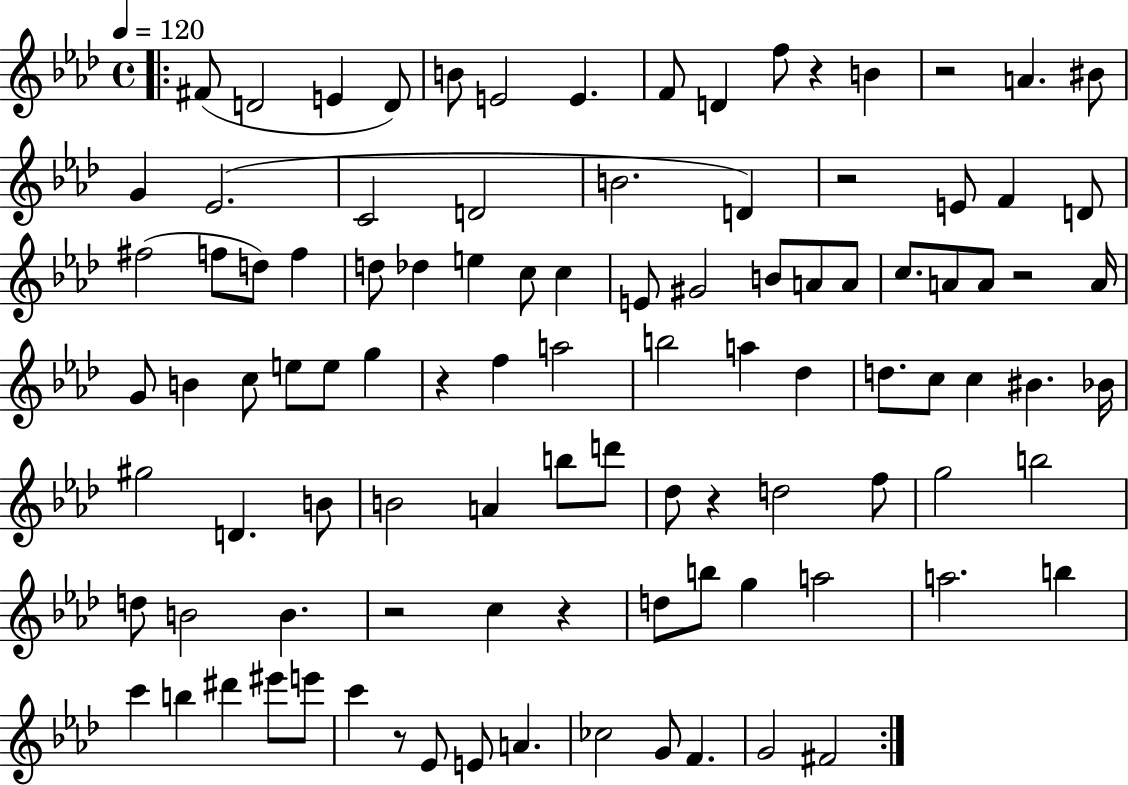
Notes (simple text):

F#4/e D4/h E4/q D4/e B4/e E4/h E4/q. F4/e D4/q F5/e R/q B4/q R/h A4/q. B#4/e G4/q Eb4/h. C4/h D4/h B4/h. D4/q R/h E4/e F4/q D4/e F#5/h F5/e D5/e F5/q D5/e Db5/q E5/q C5/e C5/q E4/e G#4/h B4/e A4/e A4/e C5/e. A4/e A4/e R/h A4/s G4/e B4/q C5/e E5/e E5/e G5/q R/q F5/q A5/h B5/h A5/q Db5/q D5/e. C5/e C5/q B#4/q. Bb4/s G#5/h D4/q. B4/e B4/h A4/q B5/e D6/e Db5/e R/q D5/h F5/e G5/h B5/h D5/e B4/h B4/q. R/h C5/q R/q D5/e B5/e G5/q A5/h A5/h. B5/q C6/q B5/q D#6/q E#6/e E6/e C6/q R/e Eb4/e E4/e A4/q. Cb5/h G4/e F4/q. G4/h F#4/h